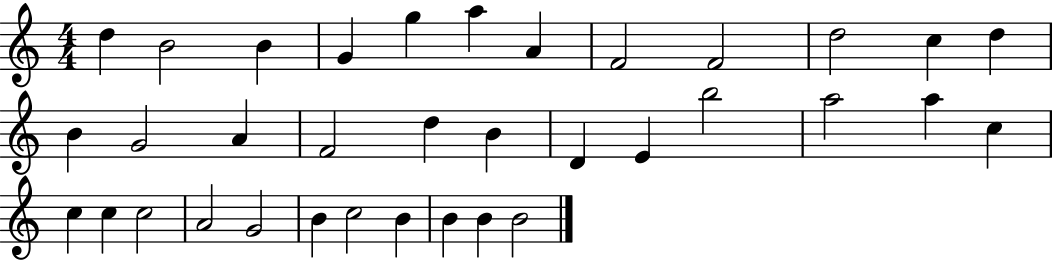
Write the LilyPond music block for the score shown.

{
  \clef treble
  \numericTimeSignature
  \time 4/4
  \key c \major
  d''4 b'2 b'4 | g'4 g''4 a''4 a'4 | f'2 f'2 | d''2 c''4 d''4 | \break b'4 g'2 a'4 | f'2 d''4 b'4 | d'4 e'4 b''2 | a''2 a''4 c''4 | \break c''4 c''4 c''2 | a'2 g'2 | b'4 c''2 b'4 | b'4 b'4 b'2 | \break \bar "|."
}